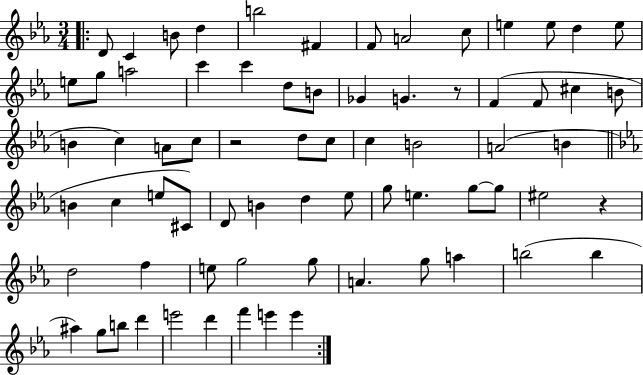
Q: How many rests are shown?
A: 3